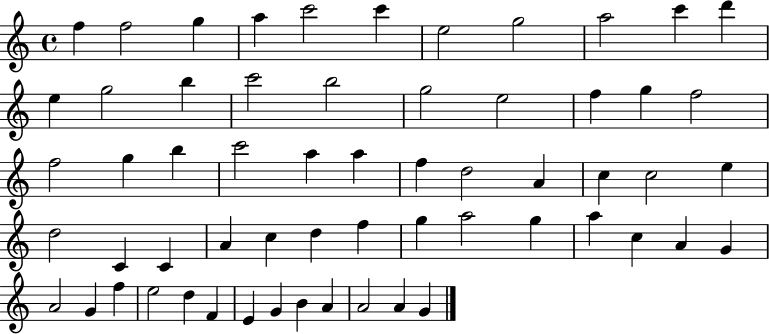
F5/q F5/h G5/q A5/q C6/h C6/q E5/h G5/h A5/h C6/q D6/q E5/q G5/h B5/q C6/h B5/h G5/h E5/h F5/q G5/q F5/h F5/h G5/q B5/q C6/h A5/q A5/q F5/q D5/h A4/q C5/q C5/h E5/q D5/h C4/q C4/q A4/q C5/q D5/q F5/q G5/q A5/h G5/q A5/q C5/q A4/q G4/q A4/h G4/q F5/q E5/h D5/q F4/q E4/q G4/q B4/q A4/q A4/h A4/q G4/q